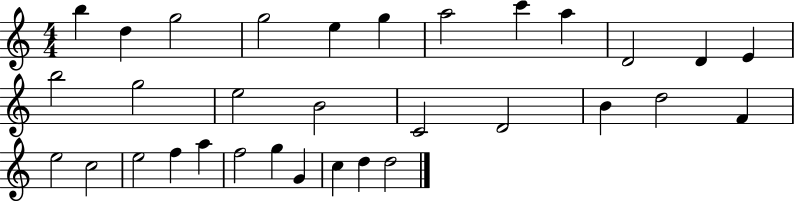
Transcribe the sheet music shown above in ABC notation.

X:1
T:
M:4/4
L:1/8
K:C
b2 d2 g4 | g4 e2 g2 | a4 c'2 a2 | D4 D2 E2 |
b4 g4 | e4 B4 | C4 D4 | B2 d4 F2 |
e4 c4 | e4 f2 a2 | f4 g2 G2 | c2 d2 d4 |]